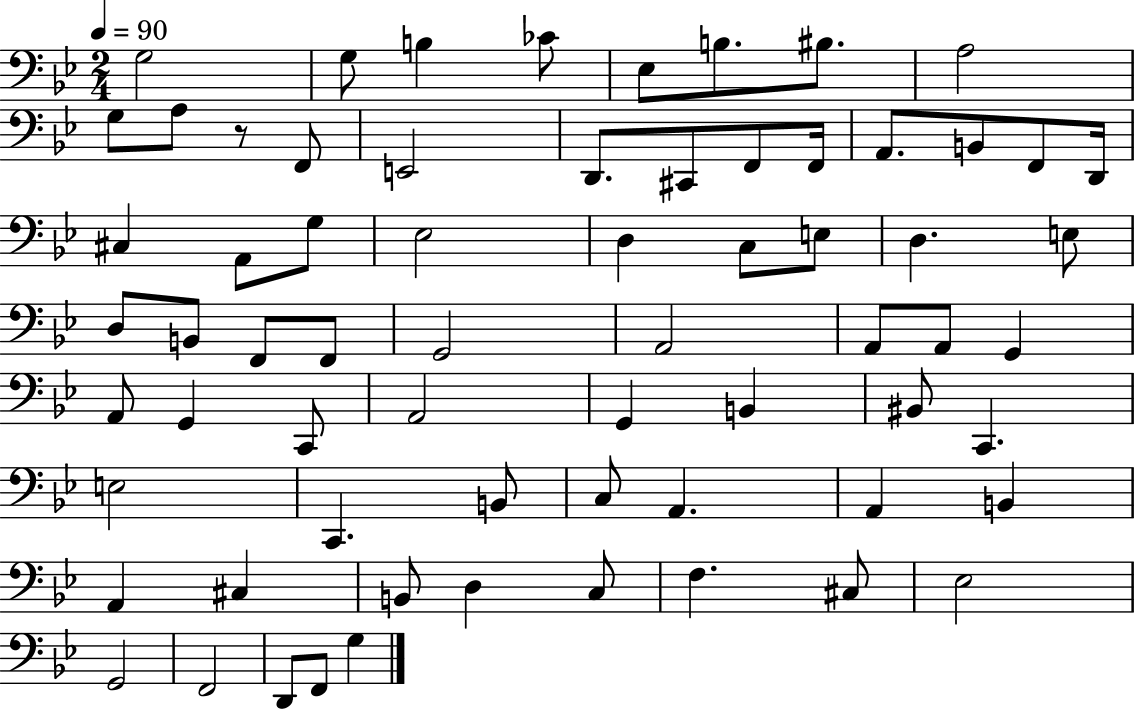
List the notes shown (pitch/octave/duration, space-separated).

G3/h G3/e B3/q Cb4/e Eb3/e B3/e. B#3/e. A3/h G3/e A3/e R/e F2/e E2/h D2/e. C#2/e F2/e F2/s A2/e. B2/e F2/e D2/s C#3/q A2/e G3/e Eb3/h D3/q C3/e E3/e D3/q. E3/e D3/e B2/e F2/e F2/e G2/h A2/h A2/e A2/e G2/q A2/e G2/q C2/e A2/h G2/q B2/q B#2/e C2/q. E3/h C2/q. B2/e C3/e A2/q. A2/q B2/q A2/q C#3/q B2/e D3/q C3/e F3/q. C#3/e Eb3/h G2/h F2/h D2/e F2/e G3/q